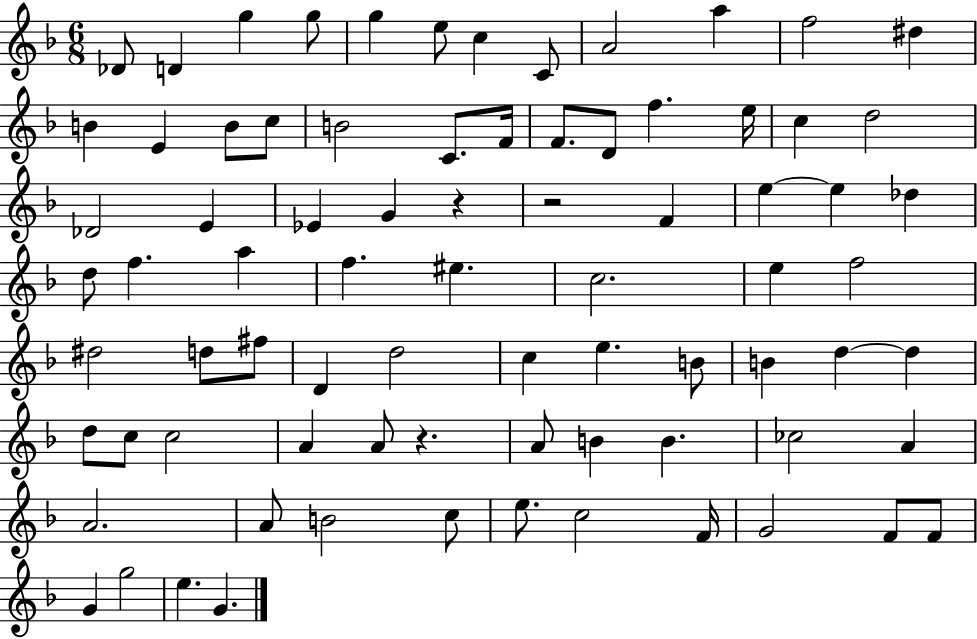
{
  \clef treble
  \numericTimeSignature
  \time 6/8
  \key f \major
  des'8 d'4 g''4 g''8 | g''4 e''8 c''4 c'8 | a'2 a''4 | f''2 dis''4 | \break b'4 e'4 b'8 c''8 | b'2 c'8. f'16 | f'8. d'8 f''4. e''16 | c''4 d''2 | \break des'2 e'4 | ees'4 g'4 r4 | r2 f'4 | e''4~ e''4 des''4 | \break d''8 f''4. a''4 | f''4. eis''4. | c''2. | e''4 f''2 | \break dis''2 d''8 fis''8 | d'4 d''2 | c''4 e''4. b'8 | b'4 d''4~ d''4 | \break d''8 c''8 c''2 | a'4 a'8 r4. | a'8 b'4 b'4. | ces''2 a'4 | \break a'2. | a'8 b'2 c''8 | e''8. c''2 f'16 | g'2 f'8 f'8 | \break g'4 g''2 | e''4. g'4. | \bar "|."
}